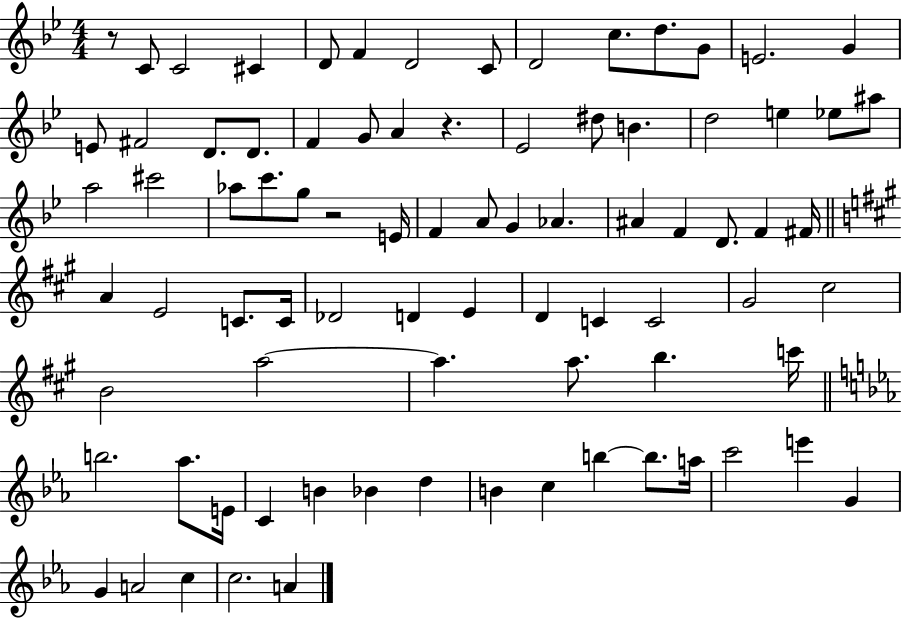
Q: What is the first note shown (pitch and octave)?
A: C4